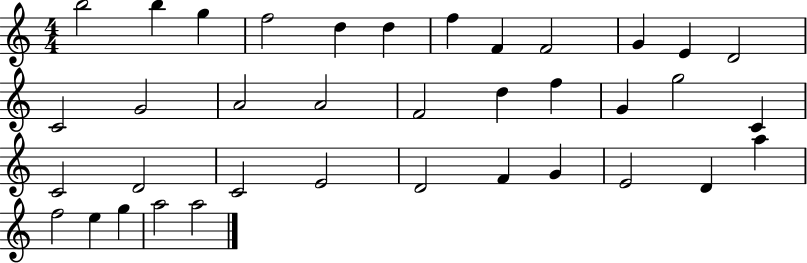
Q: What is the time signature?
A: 4/4